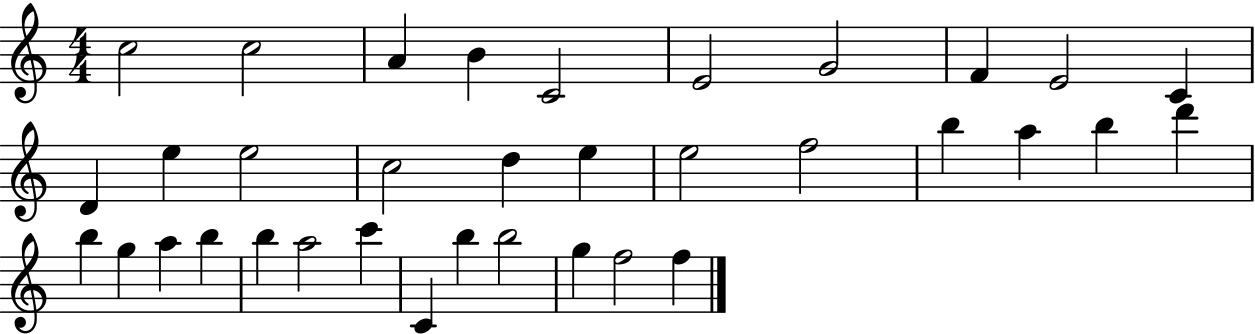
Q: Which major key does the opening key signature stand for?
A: C major